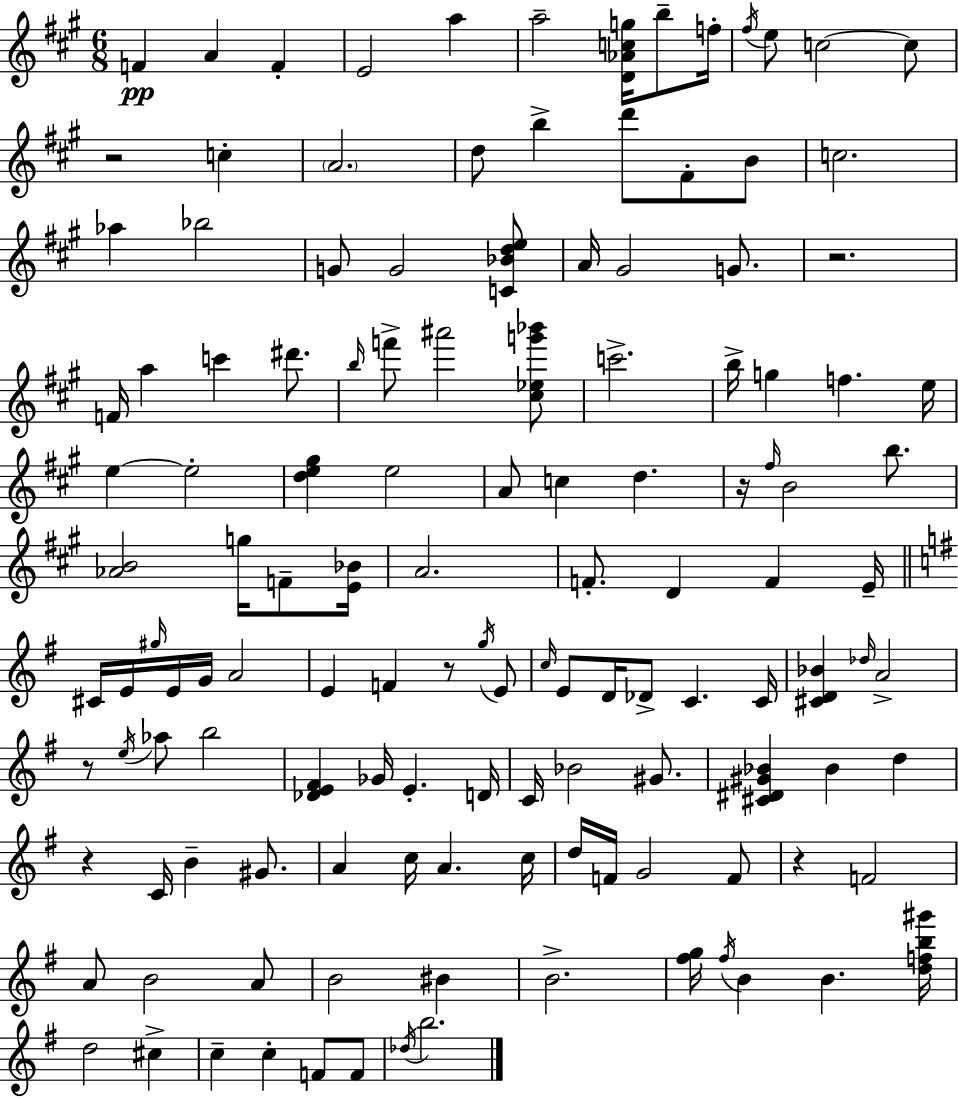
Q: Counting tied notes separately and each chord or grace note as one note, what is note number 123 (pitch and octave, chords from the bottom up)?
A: Db5